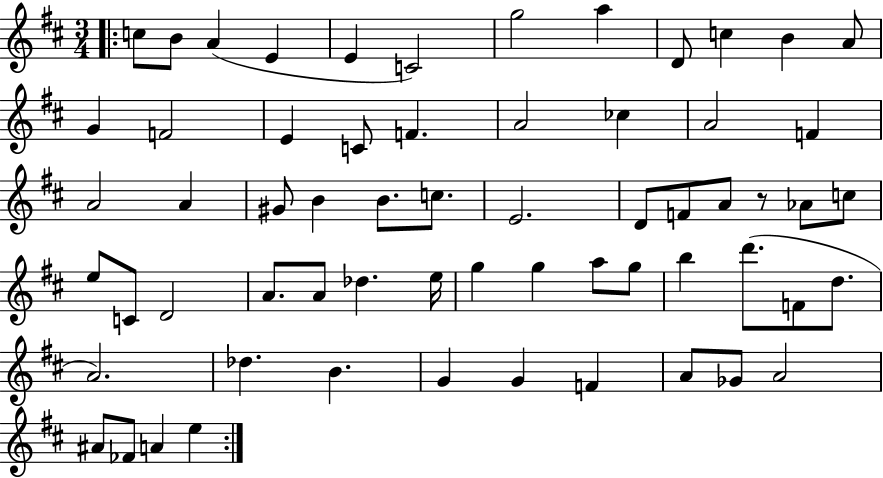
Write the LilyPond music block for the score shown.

{
  \clef treble
  \numericTimeSignature
  \time 3/4
  \key d \major
  \repeat volta 2 { \bar ".|:" c''8 b'8 a'4( e'4 | e'4 c'2) | g''2 a''4 | d'8 c''4 b'4 a'8 | \break g'4 f'2 | e'4 c'8 f'4. | a'2 ces''4 | a'2 f'4 | \break a'2 a'4 | gis'8 b'4 b'8. c''8. | e'2. | d'8 f'8 a'8 r8 aes'8 c''8 | \break e''8 c'8 d'2 | a'8. a'8 des''4. e''16 | g''4 g''4 a''8 g''8 | b''4 d'''8.( f'8 d''8. | \break a'2.) | des''4. b'4. | g'4 g'4 f'4 | a'8 ges'8 a'2 | \break ais'8 fes'8 a'4 e''4 | }
}